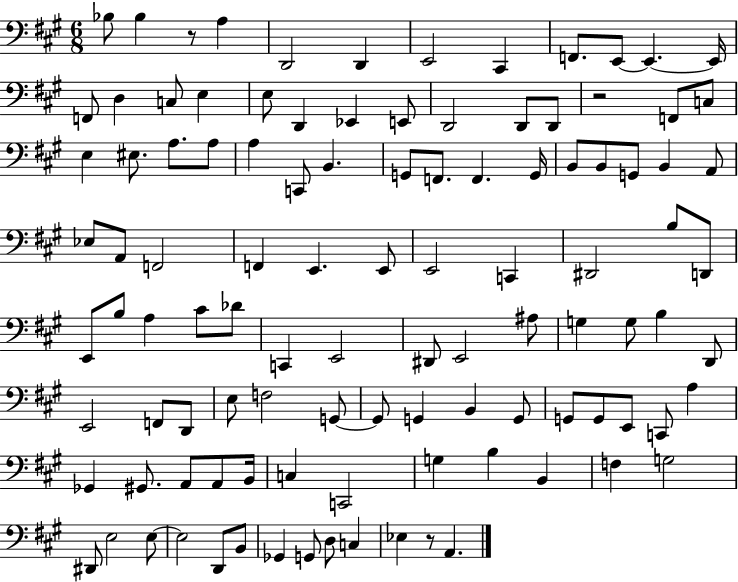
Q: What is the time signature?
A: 6/8